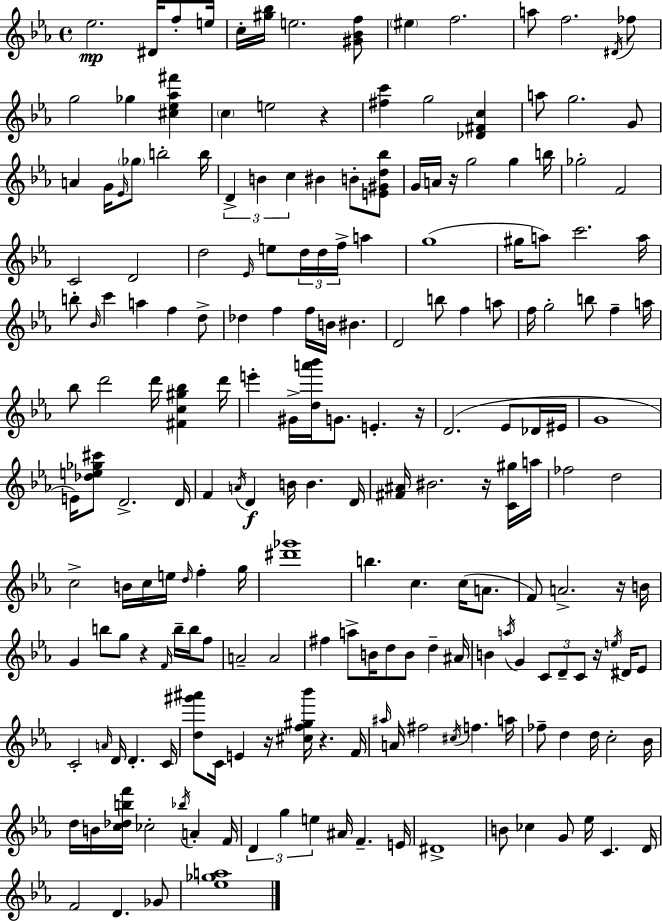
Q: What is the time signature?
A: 4/4